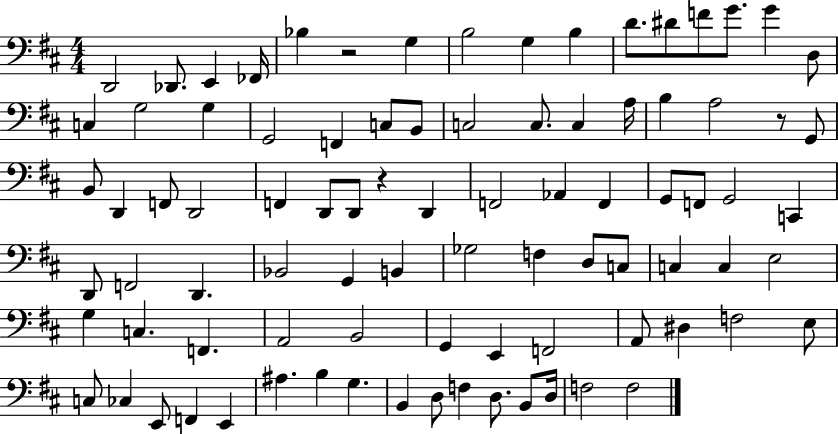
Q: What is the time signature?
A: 4/4